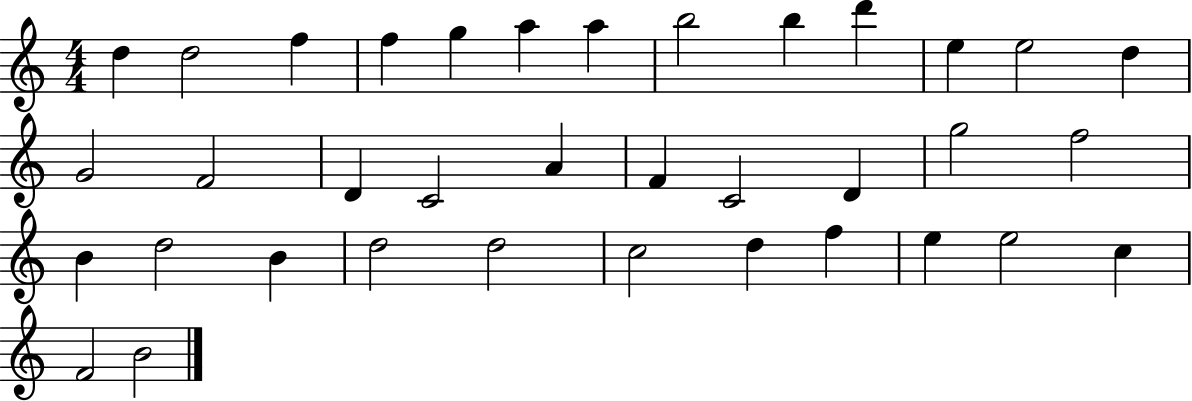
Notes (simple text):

D5/q D5/h F5/q F5/q G5/q A5/q A5/q B5/h B5/q D6/q E5/q E5/h D5/q G4/h F4/h D4/q C4/h A4/q F4/q C4/h D4/q G5/h F5/h B4/q D5/h B4/q D5/h D5/h C5/h D5/q F5/q E5/q E5/h C5/q F4/h B4/h